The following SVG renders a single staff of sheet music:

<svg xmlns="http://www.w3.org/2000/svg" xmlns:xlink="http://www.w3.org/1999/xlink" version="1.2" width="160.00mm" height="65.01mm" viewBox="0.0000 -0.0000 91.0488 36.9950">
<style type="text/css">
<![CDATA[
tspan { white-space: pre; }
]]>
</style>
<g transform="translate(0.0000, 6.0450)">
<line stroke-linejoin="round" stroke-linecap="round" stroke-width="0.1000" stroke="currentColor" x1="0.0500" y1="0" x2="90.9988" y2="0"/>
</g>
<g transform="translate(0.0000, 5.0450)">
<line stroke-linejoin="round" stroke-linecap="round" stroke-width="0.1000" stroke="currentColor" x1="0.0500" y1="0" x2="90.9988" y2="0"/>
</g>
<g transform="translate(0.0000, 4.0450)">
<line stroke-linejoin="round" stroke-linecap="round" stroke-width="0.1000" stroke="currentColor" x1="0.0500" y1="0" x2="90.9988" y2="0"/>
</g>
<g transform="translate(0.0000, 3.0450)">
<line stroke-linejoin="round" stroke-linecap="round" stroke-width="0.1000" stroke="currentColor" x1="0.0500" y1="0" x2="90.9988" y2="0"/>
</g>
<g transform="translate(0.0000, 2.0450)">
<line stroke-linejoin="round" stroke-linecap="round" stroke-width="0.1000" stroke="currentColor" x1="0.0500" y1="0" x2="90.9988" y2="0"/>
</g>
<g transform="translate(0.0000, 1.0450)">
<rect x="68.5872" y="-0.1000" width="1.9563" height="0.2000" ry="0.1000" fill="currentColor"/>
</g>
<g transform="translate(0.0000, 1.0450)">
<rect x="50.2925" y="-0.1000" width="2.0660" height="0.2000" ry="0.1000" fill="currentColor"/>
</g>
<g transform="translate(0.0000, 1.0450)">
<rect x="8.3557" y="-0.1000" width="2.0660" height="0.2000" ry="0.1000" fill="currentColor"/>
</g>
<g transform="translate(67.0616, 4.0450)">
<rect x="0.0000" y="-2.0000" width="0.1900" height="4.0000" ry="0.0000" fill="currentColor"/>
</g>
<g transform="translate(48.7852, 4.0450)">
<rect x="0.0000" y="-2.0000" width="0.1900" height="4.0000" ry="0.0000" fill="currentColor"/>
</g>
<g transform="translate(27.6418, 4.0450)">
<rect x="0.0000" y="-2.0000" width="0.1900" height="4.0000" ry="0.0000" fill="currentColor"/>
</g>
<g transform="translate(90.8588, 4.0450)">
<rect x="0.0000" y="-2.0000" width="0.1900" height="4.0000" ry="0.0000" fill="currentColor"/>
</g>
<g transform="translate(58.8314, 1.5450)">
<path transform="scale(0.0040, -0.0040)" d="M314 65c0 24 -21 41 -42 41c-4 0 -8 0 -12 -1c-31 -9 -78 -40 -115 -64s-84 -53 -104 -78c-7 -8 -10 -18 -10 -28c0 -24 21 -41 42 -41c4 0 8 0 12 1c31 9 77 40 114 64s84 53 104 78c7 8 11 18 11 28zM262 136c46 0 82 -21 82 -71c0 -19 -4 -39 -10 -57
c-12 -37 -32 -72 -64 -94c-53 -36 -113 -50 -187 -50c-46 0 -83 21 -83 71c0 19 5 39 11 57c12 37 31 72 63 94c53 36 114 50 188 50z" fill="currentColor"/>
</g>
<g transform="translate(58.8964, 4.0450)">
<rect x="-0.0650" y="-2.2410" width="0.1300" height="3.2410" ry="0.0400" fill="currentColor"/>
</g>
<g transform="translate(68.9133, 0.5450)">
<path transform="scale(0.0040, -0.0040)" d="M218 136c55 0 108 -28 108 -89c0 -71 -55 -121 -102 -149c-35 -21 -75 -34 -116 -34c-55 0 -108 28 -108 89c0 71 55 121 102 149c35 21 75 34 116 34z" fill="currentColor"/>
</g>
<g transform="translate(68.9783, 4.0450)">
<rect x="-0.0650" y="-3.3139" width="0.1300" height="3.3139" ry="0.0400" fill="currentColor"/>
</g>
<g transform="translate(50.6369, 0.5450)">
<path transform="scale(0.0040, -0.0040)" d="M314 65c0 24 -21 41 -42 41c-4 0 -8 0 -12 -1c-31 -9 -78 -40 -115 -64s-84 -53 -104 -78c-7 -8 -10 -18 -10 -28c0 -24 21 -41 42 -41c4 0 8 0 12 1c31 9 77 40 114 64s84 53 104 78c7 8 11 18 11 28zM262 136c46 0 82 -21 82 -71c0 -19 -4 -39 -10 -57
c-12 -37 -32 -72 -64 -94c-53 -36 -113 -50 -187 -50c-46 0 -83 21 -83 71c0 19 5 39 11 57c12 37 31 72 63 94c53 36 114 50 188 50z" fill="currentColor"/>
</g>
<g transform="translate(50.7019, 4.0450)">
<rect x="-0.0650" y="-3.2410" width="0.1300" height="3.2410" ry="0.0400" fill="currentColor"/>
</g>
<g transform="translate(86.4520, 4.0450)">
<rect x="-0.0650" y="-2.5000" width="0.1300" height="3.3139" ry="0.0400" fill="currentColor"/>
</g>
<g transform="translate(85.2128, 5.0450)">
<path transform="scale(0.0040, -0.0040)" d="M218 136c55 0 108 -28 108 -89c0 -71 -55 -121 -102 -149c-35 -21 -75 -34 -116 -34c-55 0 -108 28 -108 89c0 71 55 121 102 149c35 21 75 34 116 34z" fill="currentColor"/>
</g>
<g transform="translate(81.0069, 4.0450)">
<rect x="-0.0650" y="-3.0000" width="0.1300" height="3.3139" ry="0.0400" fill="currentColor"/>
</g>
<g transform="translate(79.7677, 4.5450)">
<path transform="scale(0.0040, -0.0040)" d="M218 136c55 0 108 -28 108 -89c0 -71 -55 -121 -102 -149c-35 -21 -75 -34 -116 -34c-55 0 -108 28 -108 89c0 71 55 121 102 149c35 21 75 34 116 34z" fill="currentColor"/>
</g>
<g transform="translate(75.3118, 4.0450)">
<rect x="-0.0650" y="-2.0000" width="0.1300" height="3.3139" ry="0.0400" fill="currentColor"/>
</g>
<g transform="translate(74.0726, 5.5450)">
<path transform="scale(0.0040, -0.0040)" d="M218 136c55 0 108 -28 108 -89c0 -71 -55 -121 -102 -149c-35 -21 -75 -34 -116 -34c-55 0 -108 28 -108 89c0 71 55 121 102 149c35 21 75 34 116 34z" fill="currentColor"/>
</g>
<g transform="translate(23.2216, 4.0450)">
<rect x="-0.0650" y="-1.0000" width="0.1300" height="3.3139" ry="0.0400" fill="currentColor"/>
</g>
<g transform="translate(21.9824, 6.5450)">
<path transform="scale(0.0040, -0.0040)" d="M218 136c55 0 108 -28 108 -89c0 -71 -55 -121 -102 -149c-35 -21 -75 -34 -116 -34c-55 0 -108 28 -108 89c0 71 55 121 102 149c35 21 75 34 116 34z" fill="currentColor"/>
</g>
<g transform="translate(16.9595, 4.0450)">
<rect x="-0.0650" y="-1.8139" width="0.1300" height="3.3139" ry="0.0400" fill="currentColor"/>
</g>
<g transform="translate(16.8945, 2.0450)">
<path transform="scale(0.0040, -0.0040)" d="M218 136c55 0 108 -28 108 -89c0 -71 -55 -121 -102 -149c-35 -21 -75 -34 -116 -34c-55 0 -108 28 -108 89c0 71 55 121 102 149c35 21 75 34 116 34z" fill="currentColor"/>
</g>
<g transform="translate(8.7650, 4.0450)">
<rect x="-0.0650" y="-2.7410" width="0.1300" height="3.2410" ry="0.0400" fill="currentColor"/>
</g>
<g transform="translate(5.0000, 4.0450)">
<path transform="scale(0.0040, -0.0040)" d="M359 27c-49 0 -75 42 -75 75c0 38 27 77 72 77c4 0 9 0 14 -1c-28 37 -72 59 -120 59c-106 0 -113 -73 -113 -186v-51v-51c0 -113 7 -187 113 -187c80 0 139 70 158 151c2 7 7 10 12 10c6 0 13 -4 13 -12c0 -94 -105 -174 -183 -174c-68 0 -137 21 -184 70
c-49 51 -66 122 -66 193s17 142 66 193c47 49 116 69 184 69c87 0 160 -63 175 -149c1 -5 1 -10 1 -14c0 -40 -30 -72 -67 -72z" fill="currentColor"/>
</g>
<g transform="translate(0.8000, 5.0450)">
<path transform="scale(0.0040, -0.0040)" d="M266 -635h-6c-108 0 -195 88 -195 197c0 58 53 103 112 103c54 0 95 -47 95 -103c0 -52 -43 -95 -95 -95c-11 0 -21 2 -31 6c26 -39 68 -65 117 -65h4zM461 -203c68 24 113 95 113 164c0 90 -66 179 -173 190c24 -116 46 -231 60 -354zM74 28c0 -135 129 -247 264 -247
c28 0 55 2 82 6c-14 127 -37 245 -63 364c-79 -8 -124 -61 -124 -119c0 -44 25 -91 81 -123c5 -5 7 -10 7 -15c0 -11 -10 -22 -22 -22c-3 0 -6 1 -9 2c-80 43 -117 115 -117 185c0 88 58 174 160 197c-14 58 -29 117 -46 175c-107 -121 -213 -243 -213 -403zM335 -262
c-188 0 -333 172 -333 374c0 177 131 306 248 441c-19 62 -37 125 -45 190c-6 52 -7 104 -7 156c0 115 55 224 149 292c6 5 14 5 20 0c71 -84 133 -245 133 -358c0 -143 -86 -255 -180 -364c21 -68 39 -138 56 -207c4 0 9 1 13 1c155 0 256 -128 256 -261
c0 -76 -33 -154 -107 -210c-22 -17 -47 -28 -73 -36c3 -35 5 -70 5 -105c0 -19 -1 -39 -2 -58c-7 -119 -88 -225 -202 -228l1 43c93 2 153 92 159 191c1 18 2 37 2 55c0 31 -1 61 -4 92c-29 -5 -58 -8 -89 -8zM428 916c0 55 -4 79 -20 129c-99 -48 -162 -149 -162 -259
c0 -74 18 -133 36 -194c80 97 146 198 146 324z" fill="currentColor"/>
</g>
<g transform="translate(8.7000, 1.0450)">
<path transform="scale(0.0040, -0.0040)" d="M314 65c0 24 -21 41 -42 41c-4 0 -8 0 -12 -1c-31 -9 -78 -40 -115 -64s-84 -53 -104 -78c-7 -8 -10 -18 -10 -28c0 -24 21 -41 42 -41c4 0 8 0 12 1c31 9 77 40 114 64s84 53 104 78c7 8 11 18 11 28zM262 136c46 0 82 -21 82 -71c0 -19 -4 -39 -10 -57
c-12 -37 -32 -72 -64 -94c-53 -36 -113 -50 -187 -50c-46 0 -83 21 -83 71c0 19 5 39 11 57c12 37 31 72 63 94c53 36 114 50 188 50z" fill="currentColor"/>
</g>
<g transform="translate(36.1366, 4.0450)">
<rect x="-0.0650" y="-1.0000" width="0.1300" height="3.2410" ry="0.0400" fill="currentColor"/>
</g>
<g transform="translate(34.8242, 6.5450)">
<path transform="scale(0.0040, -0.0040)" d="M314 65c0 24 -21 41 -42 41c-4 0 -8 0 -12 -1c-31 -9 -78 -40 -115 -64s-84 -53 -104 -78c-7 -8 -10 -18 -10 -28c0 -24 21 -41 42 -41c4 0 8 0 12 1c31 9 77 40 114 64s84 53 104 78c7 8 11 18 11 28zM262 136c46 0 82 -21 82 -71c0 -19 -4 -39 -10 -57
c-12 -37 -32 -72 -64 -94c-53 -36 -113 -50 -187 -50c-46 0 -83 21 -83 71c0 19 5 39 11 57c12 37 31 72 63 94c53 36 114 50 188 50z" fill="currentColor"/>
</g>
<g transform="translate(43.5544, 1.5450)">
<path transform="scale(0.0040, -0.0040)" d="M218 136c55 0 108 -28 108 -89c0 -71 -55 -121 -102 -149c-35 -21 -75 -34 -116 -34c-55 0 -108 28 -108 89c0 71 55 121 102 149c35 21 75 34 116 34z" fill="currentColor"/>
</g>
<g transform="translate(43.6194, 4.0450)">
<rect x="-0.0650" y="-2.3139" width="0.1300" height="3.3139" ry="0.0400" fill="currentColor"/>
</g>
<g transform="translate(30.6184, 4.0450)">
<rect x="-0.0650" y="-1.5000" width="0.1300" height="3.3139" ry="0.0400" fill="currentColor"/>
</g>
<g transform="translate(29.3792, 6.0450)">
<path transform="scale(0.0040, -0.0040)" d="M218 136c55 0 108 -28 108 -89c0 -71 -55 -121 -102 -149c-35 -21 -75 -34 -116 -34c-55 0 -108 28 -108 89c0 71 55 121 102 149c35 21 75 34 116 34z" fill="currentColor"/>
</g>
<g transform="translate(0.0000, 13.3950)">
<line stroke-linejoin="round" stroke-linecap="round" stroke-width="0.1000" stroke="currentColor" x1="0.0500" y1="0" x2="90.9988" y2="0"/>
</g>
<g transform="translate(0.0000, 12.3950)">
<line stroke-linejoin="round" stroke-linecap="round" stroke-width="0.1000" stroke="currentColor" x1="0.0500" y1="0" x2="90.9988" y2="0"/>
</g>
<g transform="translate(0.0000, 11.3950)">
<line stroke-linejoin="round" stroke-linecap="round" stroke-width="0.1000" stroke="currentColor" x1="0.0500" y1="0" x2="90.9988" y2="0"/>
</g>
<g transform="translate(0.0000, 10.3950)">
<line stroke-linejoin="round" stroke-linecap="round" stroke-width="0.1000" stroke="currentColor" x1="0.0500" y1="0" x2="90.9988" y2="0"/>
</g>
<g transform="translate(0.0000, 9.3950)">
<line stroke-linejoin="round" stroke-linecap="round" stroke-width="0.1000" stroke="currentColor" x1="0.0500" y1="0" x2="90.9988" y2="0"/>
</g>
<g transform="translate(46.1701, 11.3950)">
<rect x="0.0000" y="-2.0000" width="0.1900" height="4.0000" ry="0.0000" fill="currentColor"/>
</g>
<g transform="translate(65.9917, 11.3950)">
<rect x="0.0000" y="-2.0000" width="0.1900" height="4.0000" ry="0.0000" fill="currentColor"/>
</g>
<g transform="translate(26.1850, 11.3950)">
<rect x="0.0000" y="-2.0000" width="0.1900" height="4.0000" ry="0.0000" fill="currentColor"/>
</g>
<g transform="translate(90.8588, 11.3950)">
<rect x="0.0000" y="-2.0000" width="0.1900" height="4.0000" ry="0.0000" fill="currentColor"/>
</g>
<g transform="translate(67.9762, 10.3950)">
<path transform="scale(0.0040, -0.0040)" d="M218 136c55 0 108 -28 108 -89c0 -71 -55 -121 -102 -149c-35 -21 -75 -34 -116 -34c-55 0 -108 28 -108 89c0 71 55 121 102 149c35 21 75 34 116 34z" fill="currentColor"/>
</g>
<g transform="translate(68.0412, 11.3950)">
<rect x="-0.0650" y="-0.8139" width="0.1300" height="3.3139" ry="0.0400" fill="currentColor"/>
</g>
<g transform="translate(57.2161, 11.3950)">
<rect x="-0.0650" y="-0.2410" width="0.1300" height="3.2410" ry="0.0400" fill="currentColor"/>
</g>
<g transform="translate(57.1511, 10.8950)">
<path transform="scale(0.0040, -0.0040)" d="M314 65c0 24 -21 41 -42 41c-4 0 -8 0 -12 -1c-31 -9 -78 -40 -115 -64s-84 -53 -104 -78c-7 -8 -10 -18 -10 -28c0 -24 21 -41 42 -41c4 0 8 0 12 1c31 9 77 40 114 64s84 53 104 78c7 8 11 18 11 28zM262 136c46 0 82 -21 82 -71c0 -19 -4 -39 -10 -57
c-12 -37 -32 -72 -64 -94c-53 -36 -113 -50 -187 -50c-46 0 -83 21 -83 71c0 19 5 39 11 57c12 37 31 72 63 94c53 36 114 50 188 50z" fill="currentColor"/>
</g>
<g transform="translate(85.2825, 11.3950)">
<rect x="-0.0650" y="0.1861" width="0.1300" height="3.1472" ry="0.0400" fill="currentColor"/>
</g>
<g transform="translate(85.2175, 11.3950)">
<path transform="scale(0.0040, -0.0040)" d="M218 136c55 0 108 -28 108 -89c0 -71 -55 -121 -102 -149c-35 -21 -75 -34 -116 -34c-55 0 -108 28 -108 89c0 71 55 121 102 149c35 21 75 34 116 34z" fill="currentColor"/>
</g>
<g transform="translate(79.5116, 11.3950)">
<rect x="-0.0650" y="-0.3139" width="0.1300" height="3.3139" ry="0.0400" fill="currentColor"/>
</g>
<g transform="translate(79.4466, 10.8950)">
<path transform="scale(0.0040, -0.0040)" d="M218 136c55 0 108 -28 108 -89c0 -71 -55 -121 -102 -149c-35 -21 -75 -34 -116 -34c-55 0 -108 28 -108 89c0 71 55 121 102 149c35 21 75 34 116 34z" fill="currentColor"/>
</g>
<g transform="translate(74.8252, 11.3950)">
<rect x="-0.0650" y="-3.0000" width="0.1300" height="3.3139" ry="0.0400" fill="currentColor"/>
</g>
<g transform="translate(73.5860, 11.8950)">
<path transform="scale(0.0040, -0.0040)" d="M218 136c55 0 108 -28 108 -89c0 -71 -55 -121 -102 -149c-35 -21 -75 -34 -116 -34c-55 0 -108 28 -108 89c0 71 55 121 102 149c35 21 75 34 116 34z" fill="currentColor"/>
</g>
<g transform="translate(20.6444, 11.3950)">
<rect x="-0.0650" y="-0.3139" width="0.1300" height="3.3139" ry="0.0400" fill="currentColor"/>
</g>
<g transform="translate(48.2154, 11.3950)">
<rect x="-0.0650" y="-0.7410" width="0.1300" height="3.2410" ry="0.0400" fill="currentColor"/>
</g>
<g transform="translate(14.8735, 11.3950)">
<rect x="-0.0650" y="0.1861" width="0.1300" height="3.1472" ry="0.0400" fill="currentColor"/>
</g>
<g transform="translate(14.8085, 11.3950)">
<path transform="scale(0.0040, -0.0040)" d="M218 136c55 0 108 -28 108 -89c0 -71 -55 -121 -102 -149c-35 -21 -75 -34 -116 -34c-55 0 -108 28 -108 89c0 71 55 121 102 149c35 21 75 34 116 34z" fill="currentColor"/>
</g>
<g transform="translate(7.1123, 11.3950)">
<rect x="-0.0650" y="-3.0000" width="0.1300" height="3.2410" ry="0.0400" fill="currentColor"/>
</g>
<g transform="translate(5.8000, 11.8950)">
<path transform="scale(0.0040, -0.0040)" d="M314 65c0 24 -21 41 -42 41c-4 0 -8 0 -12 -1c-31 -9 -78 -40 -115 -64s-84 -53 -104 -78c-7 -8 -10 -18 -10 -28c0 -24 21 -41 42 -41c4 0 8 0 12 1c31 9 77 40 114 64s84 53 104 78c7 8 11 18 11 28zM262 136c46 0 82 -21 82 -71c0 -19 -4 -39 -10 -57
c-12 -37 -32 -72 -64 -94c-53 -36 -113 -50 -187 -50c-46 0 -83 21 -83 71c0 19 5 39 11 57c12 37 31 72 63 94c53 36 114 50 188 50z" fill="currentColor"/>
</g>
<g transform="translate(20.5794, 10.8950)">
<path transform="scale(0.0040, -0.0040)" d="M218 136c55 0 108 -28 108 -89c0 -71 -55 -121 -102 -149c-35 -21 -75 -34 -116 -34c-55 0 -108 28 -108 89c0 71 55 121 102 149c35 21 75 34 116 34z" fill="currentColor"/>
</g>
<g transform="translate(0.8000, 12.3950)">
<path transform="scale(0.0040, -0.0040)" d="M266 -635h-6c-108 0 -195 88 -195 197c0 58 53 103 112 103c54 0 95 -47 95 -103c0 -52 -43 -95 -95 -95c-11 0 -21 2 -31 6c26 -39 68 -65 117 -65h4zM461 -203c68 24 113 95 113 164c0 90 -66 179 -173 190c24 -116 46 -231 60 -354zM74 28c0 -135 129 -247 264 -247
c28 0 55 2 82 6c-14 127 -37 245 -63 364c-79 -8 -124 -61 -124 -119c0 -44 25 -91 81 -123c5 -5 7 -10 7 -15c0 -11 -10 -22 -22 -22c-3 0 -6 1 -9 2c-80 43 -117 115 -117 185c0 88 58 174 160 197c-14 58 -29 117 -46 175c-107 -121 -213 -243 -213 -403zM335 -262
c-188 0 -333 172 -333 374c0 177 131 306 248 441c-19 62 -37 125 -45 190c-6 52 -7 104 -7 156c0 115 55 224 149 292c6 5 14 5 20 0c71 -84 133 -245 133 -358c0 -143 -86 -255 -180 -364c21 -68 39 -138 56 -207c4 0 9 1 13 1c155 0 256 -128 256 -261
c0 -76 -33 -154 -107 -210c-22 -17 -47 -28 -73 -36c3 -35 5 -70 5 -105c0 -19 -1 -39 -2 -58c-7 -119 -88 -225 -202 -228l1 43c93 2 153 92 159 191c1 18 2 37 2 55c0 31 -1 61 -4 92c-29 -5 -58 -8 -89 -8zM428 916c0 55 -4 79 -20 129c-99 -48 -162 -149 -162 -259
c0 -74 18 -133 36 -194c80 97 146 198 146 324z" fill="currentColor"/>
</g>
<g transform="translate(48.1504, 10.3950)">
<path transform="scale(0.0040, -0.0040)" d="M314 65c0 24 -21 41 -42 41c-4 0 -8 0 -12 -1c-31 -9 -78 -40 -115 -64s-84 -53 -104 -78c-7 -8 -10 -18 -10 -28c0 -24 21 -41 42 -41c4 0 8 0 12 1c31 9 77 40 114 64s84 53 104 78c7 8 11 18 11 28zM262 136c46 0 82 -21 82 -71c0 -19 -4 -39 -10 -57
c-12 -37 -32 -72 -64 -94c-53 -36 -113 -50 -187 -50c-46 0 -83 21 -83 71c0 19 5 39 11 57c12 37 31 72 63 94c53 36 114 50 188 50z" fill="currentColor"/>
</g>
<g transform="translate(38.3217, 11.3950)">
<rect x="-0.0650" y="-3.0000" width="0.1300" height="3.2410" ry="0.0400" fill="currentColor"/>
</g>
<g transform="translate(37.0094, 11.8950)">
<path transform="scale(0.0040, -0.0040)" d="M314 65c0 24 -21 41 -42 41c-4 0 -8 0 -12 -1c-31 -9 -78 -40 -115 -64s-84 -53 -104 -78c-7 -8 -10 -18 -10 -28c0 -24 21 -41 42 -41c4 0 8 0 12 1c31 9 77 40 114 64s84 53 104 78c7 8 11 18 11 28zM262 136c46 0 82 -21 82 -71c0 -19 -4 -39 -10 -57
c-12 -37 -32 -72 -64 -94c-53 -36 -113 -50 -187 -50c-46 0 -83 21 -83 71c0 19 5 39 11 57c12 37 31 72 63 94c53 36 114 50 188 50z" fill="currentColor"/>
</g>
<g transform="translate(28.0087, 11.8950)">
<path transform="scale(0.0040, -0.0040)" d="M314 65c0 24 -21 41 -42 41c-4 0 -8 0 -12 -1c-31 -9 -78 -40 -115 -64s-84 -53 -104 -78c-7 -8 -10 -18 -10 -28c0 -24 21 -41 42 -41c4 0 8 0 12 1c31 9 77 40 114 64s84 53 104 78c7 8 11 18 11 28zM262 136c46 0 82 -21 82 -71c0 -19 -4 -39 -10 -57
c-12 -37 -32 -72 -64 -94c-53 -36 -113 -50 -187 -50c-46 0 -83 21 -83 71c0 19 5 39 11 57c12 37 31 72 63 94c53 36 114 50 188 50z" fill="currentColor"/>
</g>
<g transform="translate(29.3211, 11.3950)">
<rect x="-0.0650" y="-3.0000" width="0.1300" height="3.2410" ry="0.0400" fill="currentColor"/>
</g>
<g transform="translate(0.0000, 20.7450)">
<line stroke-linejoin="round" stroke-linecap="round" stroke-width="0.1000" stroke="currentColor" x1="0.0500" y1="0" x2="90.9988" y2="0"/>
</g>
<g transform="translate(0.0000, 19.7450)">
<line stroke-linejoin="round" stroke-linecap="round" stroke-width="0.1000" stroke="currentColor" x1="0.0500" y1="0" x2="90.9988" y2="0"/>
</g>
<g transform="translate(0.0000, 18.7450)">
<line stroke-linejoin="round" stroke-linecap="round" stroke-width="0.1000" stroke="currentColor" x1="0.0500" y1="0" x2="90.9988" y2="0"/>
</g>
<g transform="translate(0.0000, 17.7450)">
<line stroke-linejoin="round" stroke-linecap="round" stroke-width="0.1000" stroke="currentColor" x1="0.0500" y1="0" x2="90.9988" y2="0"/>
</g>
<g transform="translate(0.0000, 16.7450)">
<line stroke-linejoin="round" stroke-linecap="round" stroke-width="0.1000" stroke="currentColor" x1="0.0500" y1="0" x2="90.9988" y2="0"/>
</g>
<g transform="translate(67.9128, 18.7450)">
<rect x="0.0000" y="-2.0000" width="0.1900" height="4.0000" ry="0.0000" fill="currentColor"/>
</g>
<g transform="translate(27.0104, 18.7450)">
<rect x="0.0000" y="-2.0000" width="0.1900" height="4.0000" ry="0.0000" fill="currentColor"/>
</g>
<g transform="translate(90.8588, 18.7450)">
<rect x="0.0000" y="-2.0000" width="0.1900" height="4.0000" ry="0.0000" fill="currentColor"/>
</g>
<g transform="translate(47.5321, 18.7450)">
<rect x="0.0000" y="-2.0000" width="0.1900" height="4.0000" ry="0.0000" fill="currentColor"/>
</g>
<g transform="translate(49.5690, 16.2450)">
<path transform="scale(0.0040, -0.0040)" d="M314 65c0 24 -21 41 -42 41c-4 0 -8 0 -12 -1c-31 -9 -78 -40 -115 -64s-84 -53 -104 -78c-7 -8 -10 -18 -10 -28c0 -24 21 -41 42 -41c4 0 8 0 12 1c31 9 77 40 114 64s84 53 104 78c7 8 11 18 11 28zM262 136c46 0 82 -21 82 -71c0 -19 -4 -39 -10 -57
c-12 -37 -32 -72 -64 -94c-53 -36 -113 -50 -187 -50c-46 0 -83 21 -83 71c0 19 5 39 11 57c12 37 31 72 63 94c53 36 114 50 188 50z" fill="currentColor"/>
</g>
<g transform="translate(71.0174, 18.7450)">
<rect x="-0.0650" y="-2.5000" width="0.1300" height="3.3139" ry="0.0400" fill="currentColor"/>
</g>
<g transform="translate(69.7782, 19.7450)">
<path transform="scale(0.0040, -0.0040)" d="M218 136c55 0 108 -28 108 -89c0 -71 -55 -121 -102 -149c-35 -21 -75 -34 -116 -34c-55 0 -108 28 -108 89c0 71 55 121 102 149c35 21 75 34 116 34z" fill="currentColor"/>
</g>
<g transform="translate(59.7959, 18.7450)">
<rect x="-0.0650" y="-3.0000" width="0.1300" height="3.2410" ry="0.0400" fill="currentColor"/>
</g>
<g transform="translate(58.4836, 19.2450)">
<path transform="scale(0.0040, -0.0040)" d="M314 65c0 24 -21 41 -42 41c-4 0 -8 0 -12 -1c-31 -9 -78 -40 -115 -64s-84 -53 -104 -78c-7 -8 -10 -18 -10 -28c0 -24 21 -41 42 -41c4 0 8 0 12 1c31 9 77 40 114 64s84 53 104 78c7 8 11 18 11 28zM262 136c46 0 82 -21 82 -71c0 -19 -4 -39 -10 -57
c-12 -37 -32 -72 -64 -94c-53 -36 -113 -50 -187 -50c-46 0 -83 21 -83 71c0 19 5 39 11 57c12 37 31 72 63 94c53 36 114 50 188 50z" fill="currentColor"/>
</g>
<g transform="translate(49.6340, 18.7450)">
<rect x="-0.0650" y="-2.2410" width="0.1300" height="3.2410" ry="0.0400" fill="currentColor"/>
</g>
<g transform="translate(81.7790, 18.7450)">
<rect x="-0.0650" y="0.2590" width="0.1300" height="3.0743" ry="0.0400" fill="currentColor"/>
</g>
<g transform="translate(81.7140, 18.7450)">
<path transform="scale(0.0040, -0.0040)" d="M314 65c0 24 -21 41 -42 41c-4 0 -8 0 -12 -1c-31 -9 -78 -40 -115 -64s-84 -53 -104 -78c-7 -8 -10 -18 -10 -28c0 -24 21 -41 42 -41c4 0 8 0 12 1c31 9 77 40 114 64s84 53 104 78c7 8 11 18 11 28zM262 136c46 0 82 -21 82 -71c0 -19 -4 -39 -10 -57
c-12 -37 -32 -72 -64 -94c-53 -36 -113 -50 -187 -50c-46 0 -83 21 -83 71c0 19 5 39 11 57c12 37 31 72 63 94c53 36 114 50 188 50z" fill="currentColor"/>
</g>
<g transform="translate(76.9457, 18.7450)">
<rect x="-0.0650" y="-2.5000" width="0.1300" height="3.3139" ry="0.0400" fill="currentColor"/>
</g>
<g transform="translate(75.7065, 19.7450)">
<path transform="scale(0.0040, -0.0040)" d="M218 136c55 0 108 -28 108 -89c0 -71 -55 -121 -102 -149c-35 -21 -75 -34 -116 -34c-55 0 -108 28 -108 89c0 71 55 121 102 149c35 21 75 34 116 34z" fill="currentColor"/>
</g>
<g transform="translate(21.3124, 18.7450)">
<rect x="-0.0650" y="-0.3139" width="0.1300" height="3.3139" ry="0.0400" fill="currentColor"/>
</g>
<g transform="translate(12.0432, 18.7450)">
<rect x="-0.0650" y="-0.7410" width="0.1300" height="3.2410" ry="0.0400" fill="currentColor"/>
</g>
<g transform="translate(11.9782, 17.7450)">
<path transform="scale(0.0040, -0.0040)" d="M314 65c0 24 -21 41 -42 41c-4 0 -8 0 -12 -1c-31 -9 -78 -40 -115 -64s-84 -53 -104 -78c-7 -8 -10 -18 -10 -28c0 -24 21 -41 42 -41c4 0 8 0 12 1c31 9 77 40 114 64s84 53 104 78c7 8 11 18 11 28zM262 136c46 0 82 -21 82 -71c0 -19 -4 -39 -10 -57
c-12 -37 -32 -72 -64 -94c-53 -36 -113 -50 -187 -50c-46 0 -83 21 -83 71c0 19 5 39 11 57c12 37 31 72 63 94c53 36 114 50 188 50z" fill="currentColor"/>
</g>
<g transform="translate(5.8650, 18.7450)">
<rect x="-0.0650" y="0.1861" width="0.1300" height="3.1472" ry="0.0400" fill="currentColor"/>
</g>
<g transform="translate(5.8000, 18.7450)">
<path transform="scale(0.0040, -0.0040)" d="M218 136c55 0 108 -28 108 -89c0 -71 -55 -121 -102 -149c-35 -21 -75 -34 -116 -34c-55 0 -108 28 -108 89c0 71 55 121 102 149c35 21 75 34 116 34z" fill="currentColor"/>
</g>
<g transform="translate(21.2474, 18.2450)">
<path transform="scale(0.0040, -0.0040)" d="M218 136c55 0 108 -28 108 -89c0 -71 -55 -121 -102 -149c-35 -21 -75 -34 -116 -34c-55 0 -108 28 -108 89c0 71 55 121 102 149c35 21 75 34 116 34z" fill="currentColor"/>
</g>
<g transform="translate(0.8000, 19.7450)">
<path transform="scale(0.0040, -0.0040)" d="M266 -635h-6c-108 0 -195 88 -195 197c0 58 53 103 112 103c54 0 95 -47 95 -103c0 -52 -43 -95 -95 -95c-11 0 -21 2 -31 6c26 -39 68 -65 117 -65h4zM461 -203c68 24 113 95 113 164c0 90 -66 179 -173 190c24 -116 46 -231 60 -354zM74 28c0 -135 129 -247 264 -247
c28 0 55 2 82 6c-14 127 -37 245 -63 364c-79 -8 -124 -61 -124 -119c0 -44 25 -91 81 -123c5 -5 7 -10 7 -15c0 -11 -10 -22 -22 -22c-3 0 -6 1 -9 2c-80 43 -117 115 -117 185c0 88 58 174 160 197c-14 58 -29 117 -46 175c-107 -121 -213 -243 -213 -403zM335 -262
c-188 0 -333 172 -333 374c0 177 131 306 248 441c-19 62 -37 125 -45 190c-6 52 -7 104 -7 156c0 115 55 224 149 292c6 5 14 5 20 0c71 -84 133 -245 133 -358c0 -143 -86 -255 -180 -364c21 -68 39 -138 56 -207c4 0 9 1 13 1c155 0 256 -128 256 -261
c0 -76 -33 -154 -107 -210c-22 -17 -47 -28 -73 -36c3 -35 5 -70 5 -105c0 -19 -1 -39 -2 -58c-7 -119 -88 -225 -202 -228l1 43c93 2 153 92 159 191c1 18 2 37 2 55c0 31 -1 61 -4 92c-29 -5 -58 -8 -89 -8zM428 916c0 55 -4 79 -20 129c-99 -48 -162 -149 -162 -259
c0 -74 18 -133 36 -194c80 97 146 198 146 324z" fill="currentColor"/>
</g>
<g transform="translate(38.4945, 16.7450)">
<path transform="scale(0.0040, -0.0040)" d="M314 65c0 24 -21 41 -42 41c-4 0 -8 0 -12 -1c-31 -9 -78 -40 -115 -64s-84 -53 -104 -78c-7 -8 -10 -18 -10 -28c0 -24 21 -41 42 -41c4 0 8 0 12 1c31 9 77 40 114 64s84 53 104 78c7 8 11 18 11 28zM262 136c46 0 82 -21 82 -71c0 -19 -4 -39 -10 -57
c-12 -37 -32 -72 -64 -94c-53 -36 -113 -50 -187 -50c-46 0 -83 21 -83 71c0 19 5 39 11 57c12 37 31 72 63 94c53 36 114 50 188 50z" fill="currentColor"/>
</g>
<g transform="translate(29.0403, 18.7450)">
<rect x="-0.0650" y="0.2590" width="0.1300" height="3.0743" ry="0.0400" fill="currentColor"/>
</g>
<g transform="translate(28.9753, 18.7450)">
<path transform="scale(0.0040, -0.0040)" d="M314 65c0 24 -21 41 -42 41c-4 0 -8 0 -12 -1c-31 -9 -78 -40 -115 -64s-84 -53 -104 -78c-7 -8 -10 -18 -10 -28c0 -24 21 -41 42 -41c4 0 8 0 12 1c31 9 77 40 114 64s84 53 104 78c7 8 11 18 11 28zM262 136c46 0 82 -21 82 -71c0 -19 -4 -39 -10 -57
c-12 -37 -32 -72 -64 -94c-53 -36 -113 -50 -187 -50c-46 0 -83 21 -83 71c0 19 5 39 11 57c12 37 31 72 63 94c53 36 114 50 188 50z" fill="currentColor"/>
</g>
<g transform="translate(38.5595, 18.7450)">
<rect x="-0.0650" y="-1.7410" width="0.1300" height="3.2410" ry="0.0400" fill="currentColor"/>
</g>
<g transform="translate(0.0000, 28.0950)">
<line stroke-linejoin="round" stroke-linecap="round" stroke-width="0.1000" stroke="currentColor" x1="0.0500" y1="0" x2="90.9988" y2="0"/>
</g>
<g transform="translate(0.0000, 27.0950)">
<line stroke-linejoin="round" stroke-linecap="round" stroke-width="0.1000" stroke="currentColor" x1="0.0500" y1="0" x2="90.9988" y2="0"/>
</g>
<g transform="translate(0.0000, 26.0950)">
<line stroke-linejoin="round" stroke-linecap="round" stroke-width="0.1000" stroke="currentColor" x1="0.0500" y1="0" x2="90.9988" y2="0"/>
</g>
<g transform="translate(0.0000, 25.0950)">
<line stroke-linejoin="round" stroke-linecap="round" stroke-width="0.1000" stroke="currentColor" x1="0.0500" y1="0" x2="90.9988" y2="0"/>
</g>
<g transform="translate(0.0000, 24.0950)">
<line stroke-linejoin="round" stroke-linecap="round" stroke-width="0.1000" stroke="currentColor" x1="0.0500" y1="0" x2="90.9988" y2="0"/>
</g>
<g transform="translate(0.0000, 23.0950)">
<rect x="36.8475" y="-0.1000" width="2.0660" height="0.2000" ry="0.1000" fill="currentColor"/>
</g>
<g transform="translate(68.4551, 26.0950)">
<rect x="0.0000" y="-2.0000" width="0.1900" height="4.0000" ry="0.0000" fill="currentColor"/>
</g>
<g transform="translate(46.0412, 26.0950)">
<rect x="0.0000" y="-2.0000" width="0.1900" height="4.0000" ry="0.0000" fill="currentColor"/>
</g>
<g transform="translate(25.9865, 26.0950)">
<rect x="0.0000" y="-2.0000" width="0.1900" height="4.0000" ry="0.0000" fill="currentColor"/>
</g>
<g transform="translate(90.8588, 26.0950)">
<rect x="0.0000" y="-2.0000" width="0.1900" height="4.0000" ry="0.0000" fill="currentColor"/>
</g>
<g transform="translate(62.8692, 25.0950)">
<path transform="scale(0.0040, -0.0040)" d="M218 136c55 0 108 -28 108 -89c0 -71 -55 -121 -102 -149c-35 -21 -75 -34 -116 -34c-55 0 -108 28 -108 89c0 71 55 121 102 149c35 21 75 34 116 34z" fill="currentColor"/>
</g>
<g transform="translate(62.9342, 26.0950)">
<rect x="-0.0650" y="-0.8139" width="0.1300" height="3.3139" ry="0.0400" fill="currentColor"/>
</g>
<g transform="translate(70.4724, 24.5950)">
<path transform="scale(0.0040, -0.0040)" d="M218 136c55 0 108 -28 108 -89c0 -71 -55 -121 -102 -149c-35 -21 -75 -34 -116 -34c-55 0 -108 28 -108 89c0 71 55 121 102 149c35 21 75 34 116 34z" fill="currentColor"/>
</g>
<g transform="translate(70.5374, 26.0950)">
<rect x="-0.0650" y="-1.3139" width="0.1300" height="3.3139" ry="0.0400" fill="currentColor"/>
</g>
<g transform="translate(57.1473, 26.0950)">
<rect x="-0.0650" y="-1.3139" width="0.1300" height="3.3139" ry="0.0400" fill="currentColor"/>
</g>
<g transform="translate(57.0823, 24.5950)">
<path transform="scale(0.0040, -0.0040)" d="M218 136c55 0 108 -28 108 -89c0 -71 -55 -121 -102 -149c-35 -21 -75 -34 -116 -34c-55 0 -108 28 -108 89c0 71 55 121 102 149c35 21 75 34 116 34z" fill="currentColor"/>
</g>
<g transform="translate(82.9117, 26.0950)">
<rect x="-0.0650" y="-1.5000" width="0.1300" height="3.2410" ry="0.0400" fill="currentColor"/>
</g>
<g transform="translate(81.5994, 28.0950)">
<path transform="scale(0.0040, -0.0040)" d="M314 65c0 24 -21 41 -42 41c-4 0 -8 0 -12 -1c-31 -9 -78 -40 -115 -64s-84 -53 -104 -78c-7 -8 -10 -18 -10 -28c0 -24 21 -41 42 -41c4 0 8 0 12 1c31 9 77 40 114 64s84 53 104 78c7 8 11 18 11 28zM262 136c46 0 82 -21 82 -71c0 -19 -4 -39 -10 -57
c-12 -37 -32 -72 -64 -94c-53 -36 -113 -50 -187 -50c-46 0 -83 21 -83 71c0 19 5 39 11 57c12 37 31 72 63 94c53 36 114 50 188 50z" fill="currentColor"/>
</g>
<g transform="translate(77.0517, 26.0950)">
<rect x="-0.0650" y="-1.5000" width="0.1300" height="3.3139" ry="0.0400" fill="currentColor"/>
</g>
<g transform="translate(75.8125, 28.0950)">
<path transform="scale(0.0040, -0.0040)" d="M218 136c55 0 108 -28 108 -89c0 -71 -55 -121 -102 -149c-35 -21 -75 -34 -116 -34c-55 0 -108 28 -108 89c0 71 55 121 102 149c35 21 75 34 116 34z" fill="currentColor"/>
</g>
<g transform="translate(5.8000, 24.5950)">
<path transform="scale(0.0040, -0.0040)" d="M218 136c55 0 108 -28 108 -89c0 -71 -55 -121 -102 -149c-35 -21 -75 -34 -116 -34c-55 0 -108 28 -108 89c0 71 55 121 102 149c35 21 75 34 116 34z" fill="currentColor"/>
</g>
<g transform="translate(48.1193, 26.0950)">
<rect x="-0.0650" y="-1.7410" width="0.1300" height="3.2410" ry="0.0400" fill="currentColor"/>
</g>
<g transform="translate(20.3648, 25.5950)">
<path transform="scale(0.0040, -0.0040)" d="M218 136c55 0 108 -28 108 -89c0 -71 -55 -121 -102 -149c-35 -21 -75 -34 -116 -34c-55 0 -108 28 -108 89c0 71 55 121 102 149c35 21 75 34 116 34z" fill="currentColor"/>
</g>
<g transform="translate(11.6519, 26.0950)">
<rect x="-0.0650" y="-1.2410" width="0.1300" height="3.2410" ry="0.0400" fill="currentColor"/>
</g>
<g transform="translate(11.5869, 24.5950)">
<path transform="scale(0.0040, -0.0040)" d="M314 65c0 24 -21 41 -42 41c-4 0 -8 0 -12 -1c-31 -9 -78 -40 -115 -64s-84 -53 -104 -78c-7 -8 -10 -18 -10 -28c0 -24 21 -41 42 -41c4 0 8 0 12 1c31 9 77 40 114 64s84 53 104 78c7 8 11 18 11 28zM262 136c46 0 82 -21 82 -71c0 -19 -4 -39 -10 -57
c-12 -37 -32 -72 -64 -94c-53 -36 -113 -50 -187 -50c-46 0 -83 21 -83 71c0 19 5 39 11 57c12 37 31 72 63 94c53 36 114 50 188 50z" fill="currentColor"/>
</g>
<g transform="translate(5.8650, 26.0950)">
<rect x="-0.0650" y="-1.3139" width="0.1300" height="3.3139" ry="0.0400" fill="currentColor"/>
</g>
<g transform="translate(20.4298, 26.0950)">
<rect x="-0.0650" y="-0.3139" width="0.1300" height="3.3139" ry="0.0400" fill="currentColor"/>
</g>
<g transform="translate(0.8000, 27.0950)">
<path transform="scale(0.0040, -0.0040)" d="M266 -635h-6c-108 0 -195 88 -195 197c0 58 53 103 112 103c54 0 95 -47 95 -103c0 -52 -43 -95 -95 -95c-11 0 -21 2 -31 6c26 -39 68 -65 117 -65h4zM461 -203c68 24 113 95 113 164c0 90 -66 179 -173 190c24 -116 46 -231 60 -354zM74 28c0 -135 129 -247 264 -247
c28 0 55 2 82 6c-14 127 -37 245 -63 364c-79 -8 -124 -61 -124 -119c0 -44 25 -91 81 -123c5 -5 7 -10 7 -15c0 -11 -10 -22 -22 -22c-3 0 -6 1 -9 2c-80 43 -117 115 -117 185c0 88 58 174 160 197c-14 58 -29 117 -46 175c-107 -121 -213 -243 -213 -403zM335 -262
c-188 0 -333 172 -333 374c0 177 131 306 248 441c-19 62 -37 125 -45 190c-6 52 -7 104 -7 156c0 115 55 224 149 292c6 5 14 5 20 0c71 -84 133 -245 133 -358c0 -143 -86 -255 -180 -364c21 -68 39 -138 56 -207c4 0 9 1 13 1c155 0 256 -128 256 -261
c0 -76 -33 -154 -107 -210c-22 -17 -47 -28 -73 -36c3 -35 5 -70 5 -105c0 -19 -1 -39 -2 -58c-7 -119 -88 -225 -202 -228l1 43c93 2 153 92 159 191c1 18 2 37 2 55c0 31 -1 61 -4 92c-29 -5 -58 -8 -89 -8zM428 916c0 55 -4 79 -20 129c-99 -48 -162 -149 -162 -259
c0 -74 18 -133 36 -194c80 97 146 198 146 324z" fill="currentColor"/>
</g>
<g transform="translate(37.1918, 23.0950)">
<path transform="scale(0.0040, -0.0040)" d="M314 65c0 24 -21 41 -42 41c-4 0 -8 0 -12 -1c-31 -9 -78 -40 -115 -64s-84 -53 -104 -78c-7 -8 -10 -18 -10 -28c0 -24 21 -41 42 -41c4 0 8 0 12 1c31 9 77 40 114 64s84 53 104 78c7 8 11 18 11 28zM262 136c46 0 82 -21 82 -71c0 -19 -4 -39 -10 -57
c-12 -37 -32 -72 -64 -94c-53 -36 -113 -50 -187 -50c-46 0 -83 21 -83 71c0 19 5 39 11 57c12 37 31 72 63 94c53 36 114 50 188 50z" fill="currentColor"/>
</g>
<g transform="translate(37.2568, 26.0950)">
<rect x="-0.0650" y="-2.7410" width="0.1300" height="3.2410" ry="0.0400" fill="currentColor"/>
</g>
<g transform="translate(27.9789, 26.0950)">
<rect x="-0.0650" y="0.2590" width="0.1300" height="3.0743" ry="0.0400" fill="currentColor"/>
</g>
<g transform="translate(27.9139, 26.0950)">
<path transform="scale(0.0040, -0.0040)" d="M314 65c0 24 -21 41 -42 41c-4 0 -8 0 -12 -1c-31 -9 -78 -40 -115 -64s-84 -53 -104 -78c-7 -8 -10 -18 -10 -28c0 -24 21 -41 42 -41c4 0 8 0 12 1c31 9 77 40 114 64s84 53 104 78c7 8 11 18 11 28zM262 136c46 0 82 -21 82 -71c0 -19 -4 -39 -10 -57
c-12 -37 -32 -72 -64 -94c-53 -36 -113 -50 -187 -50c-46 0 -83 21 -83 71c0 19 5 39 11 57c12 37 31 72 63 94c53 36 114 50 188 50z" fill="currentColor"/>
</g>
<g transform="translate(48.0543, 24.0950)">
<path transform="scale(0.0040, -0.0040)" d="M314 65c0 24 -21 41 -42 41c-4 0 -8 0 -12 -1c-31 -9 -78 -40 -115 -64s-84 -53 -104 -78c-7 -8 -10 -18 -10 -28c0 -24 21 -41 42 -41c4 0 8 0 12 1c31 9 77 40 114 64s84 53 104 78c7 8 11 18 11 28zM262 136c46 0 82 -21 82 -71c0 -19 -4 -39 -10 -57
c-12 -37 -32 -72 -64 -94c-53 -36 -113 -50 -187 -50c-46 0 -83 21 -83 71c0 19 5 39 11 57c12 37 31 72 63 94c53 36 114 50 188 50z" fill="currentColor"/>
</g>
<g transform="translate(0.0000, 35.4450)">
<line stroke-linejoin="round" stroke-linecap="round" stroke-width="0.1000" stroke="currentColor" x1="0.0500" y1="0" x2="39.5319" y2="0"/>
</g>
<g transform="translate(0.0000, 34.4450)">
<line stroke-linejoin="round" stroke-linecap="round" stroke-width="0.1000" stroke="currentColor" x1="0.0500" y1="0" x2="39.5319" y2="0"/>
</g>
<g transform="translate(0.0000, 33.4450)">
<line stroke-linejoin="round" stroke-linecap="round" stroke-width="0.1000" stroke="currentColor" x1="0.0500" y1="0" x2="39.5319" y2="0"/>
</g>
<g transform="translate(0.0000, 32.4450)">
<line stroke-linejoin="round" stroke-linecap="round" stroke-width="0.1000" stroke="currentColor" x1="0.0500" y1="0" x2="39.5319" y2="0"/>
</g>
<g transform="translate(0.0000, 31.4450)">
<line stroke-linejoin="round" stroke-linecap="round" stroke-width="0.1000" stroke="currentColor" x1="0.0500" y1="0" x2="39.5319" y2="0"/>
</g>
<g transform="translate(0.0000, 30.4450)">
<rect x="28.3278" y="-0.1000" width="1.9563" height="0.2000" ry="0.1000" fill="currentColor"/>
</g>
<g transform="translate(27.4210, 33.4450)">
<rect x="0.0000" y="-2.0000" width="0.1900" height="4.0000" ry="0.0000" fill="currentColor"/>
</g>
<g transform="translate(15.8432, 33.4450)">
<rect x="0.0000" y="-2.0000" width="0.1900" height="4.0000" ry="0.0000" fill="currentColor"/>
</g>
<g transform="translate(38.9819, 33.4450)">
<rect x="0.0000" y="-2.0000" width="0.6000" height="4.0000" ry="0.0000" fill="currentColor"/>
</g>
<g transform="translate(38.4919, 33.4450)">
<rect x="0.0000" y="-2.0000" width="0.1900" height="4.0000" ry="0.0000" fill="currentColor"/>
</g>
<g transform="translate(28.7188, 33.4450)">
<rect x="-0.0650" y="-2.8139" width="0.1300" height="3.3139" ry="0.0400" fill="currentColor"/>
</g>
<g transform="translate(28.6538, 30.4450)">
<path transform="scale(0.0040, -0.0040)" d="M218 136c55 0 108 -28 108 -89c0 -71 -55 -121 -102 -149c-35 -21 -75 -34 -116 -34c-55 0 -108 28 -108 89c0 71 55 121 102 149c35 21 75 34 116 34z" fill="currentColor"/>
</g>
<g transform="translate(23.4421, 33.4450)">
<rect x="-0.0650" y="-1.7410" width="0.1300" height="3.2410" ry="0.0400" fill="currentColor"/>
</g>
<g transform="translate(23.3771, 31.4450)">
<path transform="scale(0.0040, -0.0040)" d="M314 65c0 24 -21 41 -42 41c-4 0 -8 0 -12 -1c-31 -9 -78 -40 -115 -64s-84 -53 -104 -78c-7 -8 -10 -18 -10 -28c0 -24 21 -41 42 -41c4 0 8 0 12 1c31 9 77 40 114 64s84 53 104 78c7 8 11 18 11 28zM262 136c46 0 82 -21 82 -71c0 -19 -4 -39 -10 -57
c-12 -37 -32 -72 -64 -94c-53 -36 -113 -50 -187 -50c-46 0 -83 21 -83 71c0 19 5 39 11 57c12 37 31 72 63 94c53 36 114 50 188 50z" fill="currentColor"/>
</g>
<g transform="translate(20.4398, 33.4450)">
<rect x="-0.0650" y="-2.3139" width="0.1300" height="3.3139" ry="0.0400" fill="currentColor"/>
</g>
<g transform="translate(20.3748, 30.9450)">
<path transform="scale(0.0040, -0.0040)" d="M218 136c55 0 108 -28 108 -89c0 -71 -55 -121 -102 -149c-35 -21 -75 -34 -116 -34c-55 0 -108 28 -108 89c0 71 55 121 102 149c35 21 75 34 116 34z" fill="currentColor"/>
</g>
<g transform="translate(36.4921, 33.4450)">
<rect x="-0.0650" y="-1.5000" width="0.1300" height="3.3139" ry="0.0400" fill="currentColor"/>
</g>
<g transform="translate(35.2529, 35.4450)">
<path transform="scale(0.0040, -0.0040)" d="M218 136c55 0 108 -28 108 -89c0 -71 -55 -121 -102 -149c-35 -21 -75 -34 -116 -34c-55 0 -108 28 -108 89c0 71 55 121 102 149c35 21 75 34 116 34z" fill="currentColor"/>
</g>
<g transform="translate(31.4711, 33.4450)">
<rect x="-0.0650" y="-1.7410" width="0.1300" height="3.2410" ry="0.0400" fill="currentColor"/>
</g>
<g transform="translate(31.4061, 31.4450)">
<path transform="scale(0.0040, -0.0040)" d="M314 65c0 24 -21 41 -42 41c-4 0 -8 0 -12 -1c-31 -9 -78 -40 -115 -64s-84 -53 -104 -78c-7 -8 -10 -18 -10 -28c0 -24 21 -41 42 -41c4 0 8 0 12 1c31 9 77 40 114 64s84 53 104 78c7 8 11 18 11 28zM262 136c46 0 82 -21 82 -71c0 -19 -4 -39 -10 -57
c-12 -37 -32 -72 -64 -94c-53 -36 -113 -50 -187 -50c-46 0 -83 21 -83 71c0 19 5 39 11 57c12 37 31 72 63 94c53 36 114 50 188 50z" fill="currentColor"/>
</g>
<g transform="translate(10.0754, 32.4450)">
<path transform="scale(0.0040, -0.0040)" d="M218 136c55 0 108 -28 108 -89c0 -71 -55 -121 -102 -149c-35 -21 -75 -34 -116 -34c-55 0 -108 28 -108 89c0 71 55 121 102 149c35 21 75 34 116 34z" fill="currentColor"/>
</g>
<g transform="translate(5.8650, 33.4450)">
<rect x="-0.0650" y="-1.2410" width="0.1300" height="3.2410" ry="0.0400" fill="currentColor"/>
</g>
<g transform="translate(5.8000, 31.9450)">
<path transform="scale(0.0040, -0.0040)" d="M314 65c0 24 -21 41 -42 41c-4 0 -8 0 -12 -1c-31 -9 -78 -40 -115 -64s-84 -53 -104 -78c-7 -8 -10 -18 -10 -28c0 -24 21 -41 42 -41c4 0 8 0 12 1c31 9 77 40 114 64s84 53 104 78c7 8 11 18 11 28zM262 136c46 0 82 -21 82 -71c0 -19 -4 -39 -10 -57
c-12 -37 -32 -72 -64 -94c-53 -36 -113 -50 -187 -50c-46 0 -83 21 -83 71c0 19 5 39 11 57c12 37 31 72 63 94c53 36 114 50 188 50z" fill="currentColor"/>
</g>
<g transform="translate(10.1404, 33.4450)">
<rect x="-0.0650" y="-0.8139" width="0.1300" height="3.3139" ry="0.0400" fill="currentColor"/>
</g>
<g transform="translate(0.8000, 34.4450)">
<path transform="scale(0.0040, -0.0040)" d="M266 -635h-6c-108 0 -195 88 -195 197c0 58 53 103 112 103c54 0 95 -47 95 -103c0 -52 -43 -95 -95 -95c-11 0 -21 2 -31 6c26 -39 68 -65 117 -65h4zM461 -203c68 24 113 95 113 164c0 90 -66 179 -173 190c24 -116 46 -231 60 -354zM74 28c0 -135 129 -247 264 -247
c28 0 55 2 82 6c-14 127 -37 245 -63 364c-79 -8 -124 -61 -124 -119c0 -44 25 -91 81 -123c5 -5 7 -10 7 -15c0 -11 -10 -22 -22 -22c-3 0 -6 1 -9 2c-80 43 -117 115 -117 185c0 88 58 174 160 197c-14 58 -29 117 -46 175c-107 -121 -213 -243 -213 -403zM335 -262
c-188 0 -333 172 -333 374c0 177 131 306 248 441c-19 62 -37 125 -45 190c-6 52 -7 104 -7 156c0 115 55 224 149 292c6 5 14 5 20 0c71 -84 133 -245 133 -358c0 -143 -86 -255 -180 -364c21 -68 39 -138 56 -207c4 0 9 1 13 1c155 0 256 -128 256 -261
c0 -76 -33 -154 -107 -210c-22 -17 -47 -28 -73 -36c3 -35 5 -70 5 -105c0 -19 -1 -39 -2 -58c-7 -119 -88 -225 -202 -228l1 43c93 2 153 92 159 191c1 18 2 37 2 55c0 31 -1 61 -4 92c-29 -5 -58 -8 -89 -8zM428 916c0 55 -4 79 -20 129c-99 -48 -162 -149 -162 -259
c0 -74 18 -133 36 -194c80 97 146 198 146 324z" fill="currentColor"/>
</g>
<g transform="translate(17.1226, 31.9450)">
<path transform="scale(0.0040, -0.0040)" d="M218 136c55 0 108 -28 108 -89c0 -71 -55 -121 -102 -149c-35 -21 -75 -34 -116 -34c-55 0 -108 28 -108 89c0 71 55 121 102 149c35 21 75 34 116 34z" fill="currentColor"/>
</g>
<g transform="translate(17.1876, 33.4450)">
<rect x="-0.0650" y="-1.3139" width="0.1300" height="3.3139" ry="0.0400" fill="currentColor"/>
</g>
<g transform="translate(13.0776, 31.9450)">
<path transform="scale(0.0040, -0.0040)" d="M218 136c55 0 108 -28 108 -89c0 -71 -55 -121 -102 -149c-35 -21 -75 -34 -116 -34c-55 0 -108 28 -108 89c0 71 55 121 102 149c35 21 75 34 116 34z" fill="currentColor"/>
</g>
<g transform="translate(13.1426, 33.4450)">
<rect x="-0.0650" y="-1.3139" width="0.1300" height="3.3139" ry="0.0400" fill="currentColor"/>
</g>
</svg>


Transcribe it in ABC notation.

X:1
T:
M:C
L:1/8
K:C
a4 f2 D2 | E2 D4 g2 | b4 g4 | b2 F2 A2 G2 |
A4 B2 c2 | A4 A4 | d4 c4 | d2 A2 c2 B2 |
B2 d4 c2 | B4 f4 | g4 A4 | G2 G2 B4 |
e2 e4 c2 | B4 a4 | f4 e2 d2 | e2 E2 E4 |
e4 d2 e2 | e2 g2 f4 | a2 f4 E2 |]